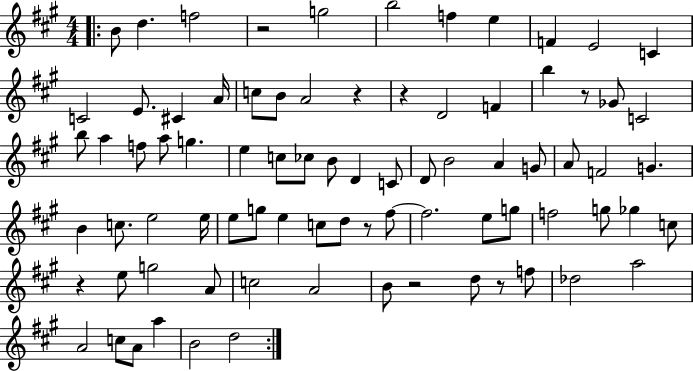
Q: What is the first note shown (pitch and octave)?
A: B4